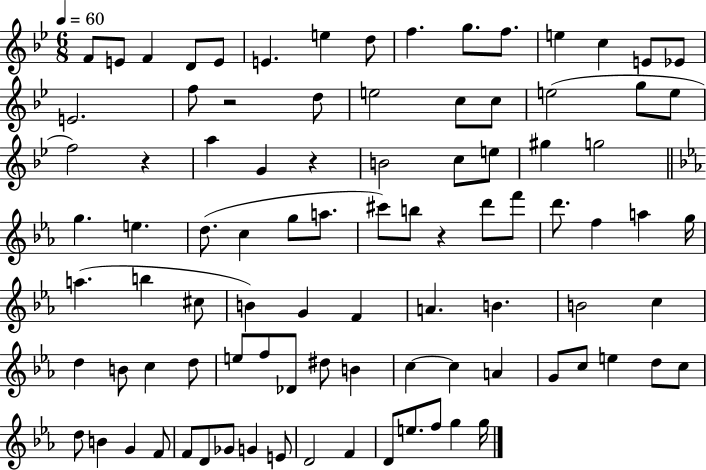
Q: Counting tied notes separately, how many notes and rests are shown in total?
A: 93